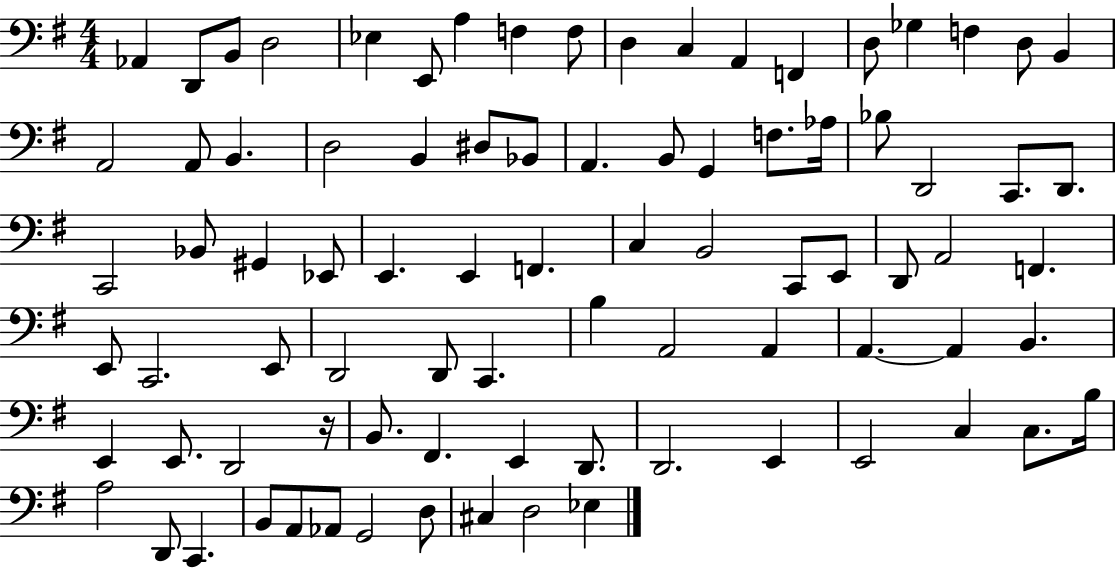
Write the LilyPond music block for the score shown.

{
  \clef bass
  \numericTimeSignature
  \time 4/4
  \key g \major
  aes,4 d,8 b,8 d2 | ees4 e,8 a4 f4 f8 | d4 c4 a,4 f,4 | d8 ges4 f4 d8 b,4 | \break a,2 a,8 b,4. | d2 b,4 dis8 bes,8 | a,4. b,8 g,4 f8. aes16 | bes8 d,2 c,8. d,8. | \break c,2 bes,8 gis,4 ees,8 | e,4. e,4 f,4. | c4 b,2 c,8 e,8 | d,8 a,2 f,4. | \break e,8 c,2. e,8 | d,2 d,8 c,4. | b4 a,2 a,4 | a,4.~ a,4 b,4. | \break e,4 e,8. d,2 r16 | b,8. fis,4. e,4 d,8. | d,2. e,4 | e,2 c4 c8. b16 | \break a2 d,8 c,4. | b,8 a,8 aes,8 g,2 d8 | cis4 d2 ees4 | \bar "|."
}